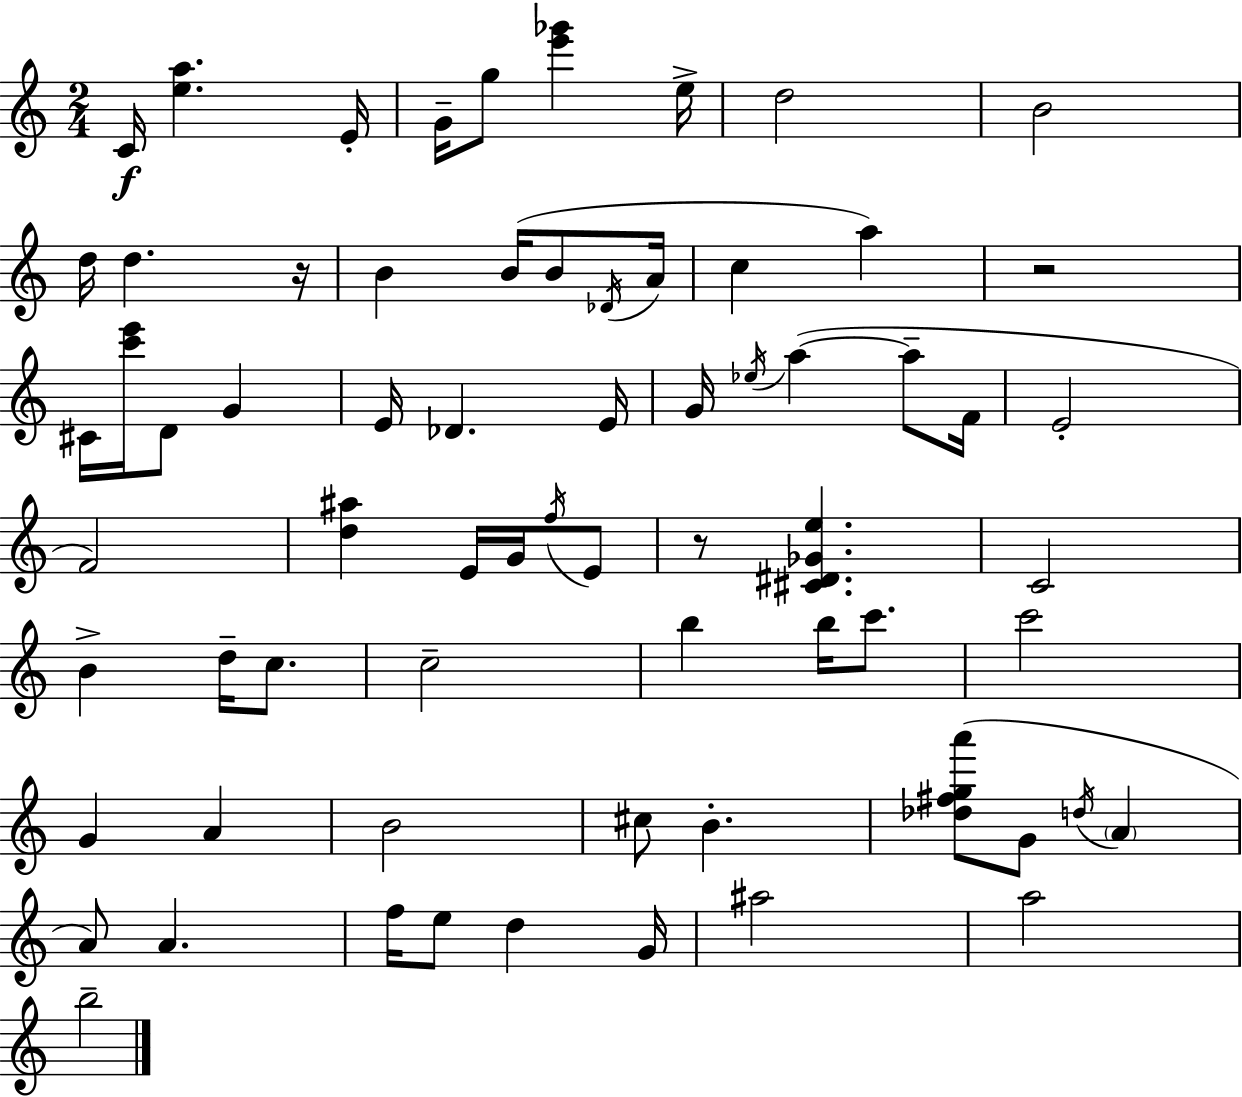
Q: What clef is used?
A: treble